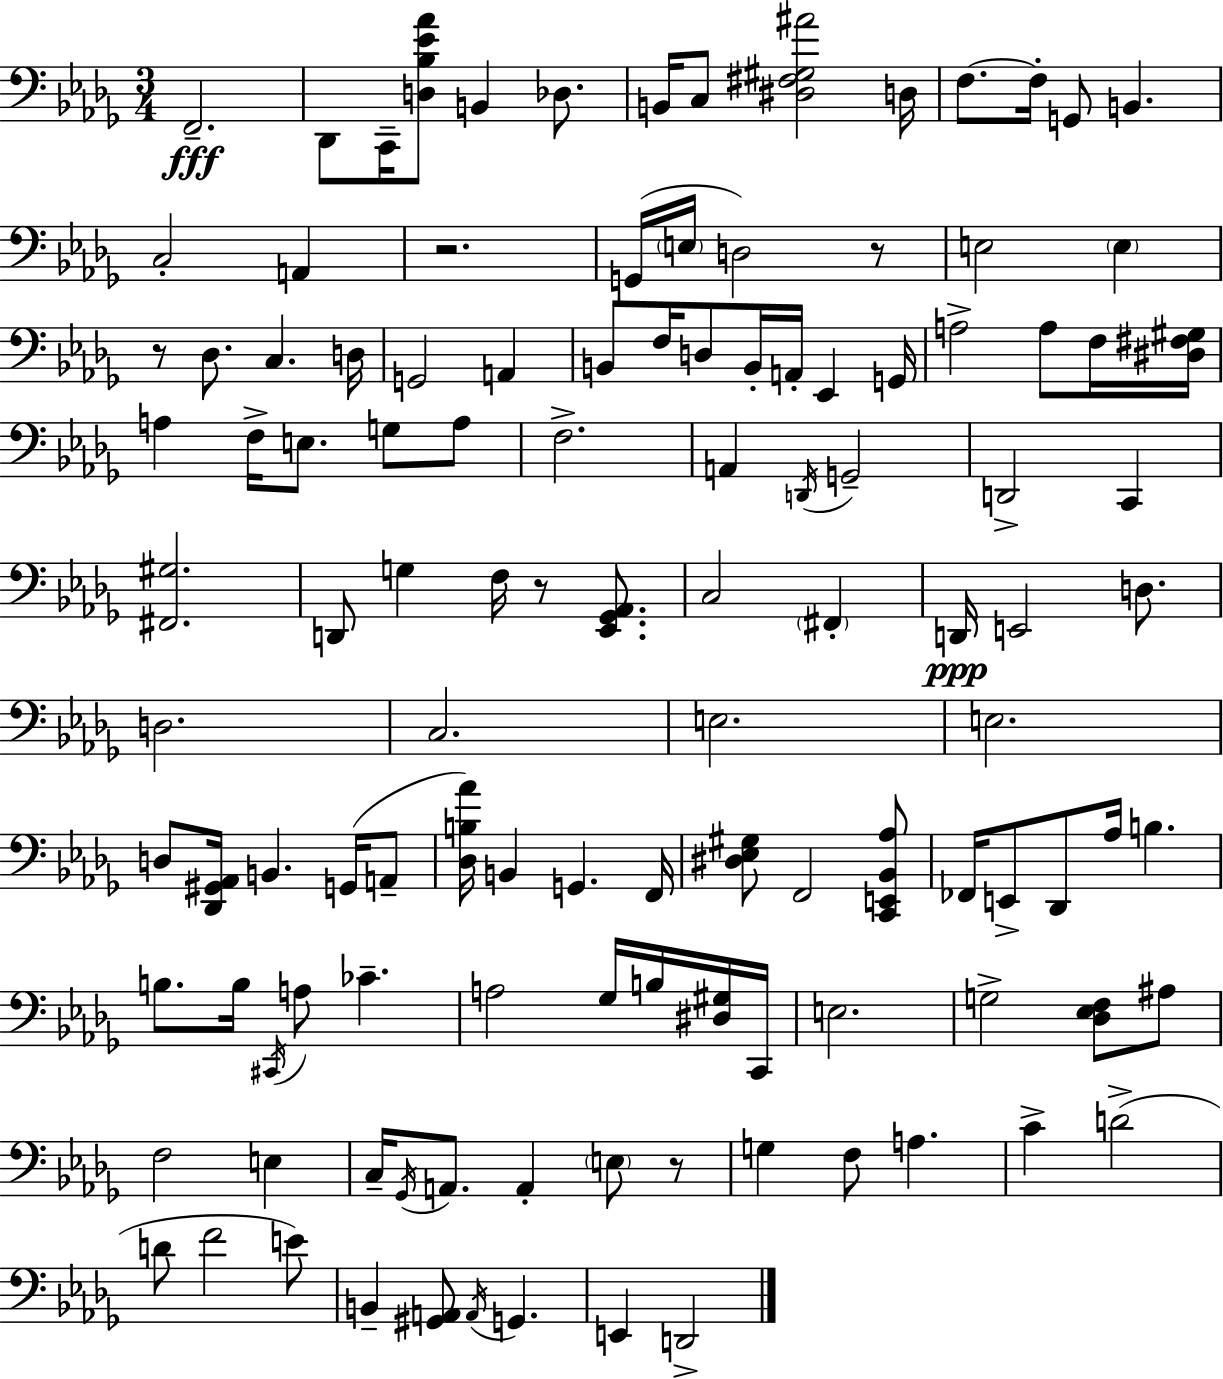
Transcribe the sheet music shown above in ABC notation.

X:1
T:
M:3/4
L:1/8
K:Bbm clef=bass
!fff!!tenuto!F,,6 | D,, !tenuto!C,,/2 [=D,B,EA] =B,,2 _D,3/2 | =B,,/2 C, [^D,^F,^G,^A]4 =D,/2 | F,3/2- .F,/2 =G,, =B,,3 |
.C,4 =A,,2 | z6 | (=G,,/2 =E,/2 =D,4) z | =E,4 =E,2 |
z D,3/2 C,3 =D,/2 | =G,,4 =A,,2 | =B,, F,/2 =D, .=B,,/2 .=A,,/2 E,,2 =G,,/2 | !accent!=A,4 =A, F,/2 [^D,^F,^G,]/2 |
=A,2 !accent!F,/2 =E,3/2 =G, =A, | !accent!F,6 | =A,,2 {/=D,,/2} !tenuto!=G,,4 | !accent!=D,,4 C,,2 |
[^F,,^G,]6 | =D,, =G,2 F,/2 z [E,,_G,,A,,]3/2 | C,4 .^F,,2 | !ppp!=D,,/2 =E,,4 =D,3/2 |
=D,6 | C,6 | =E,6 | =E,6 |
=D, [_D,,^G,,A,,]/2 =B,,3 (=G,,/2 !tenuto!=A,, | [D,=B,A]/2) =B,,2 =G,,3 F,,/2 | [^D,E,^G,] F,,4 [C,,=E,,B,,A,] | _F,,/2 !accent!=E,, D,, A,/2 =B,3 |
=B,3/2 =B,/2 {/^C,,/2} =A, !tenuto!_C3 | =A,4 G,/2 =B,/2 [^D,^G,]/2 C,,/2 | =E,6 | !accent!=G,4 [D,E,F,] ^A, |
F,4 =E,2 | !tenuto!C,/2 {/G,,/2} =A,,3/2 .=A,,2 =E, z | =G,2 F, =A,3 | !accent!C2 (!accent!=D4 |
=D F4 =E) | !tenuto!=B,,2 [^G,,=A,,] {/=A,,/2} =G,,3 | =E,,2 !accent!=D,,4 |]